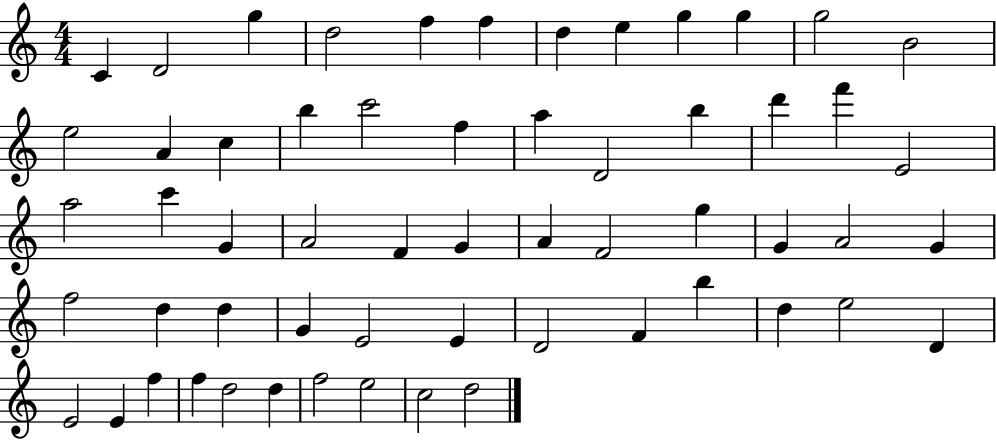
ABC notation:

X:1
T:
M:4/4
L:1/8
K:C
C2 D4 g2 | d4 f2 f2 | d2 e2 g2 g2 | g4 B4 |
e4 A2 c2 | b2 c'4 f2 | a2 D4 b2 | d'2 f'2 E4 |
a4 c'2 G2 | A4 F2 G2 | A2 F4 g2 | G2 A4 G2 |
f4 d2 d2 | G2 E4 E2 | D4 F2 b2 | d2 e4 D2 |
E4 E2 f2 | f2 d4 d2 | f4 e4 | c4 d4 |]